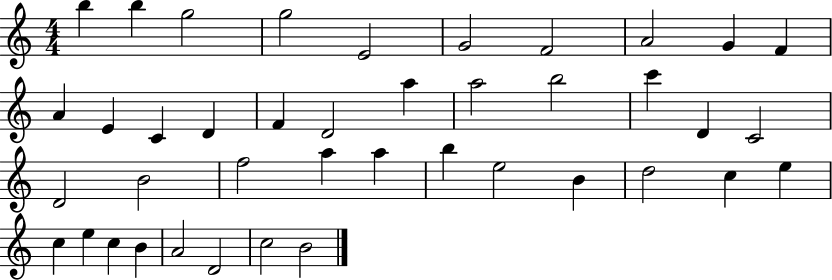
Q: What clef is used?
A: treble